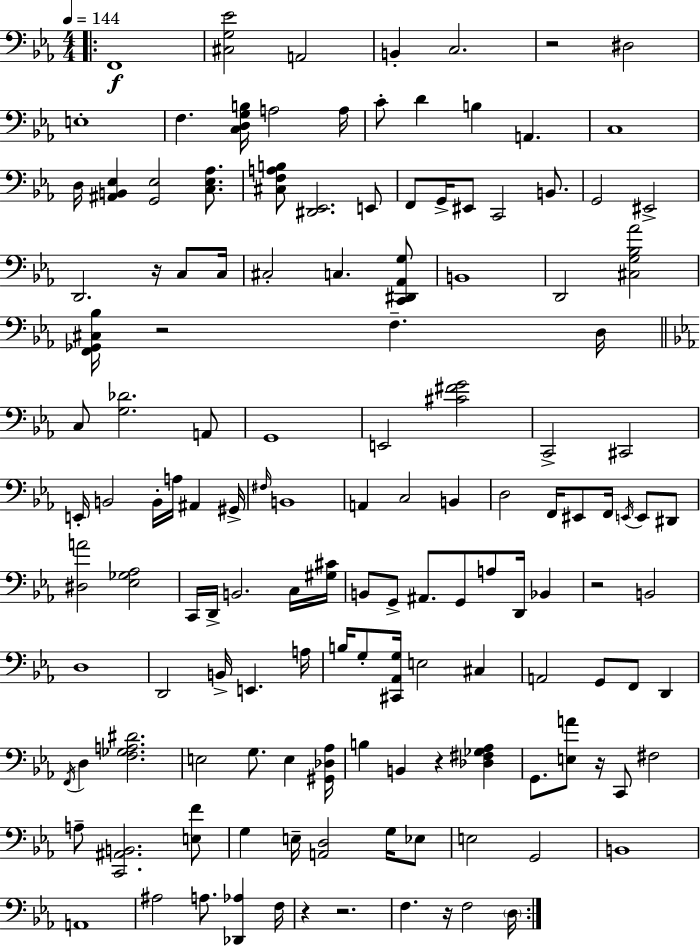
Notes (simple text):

F2/w [C#3,G3,Eb4]/h A2/h B2/q C3/h. R/h D#3/h E3/w F3/q. [C3,D3,G3,B3]/s A3/h A3/s C4/e D4/q B3/q A2/q. C3/w D3/s [A#2,B2,Eb3]/q [G2,Eb3]/h [C3,Eb3,Ab3]/e. [C#3,F3,A3,B3]/e [D#2,Eb2]/h. E2/e F2/e G2/s E#2/e C2/h B2/e. G2/h E#2/h D2/h. R/s C3/e C3/s C#3/h C3/q. [C2,D#2,Ab2,G3]/e B2/w D2/h [C#3,G3,Bb3,Ab4]/h [F2,Gb2,C#3,Bb3]/s R/h F3/q. D3/s C3/e [G3,Db4]/h. A2/e G2/w E2/h [C#4,F#4,G4]/h C2/h C#2/h E2/s B2/h B2/s A3/s A#2/q G#2/s {F#3/s} B2/w A2/q C3/h B2/q D3/h F2/s E#2/e F2/s {E2/s} E2/e D#2/e [D#3,A4]/h [Eb3,Gb3,Ab3]/h C2/s D2/s B2/h. C3/s [G#3,C#4]/s B2/e G2/e A#2/e. G2/e A3/e D2/s Bb2/q R/h B2/h D3/w D2/h B2/s E2/q. A3/s B3/s G3/e [C#2,Ab2,G3]/s E3/h C#3/q A2/h G2/e F2/e D2/q {F2/s} D3/q [F3,Gb3,A3,D#4]/h. E3/h G3/e. E3/q [G#2,Db3,Ab3]/s B3/q B2/q R/q [Db3,F#3,Gb3,Ab3]/q G2/e. [E3,A4]/e R/s C2/e F#3/h A3/e [C2,A#2,B2]/h. [E3,F4]/e G3/q E3/s [A2,D3]/h G3/s Eb3/e E3/h G2/h B2/w A2/w A#3/h A3/e. [Db2,Ab3]/q F3/s R/q R/h. F3/q. R/s F3/h D3/s